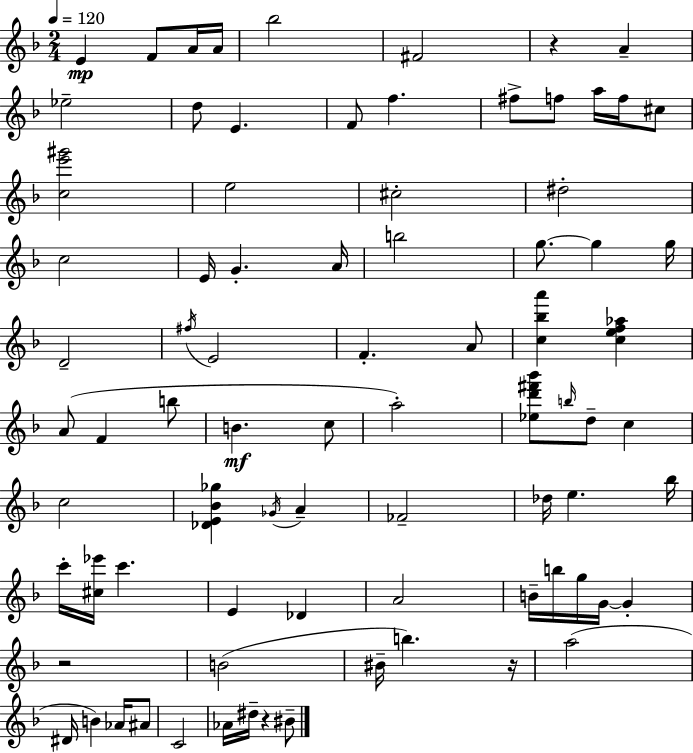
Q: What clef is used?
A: treble